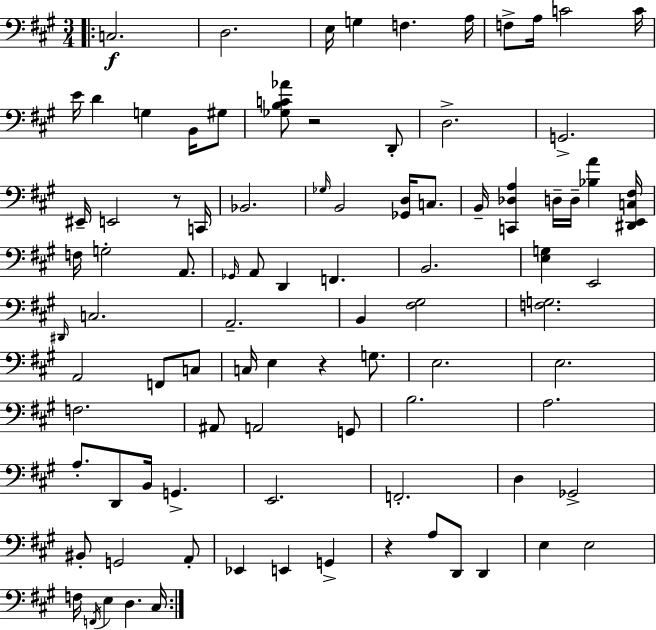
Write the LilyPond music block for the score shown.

{
  \clef bass
  \numericTimeSignature
  \time 3/4
  \key a \major
  \repeat volta 2 { \bar ".|:" c2.\f | d2. | e16 g4 f4. a16 | f8-> a16 c'2 c'16 | \break e'16 d'4 g4 b,16 gis8 | <ges b c' aes'>8 r2 d,8-. | d2.-> | g,2.-> | \break eis,16-- e,2 r8 c,16 | bes,2. | \grace { ges16 } b,2 <ges, d>16 c8. | b,16-- <c, des a>4 d16-- d16-- <bes a'>4 <dis, e, c fis>16 | \break f16 g2-. a,8. | \grace { ges,16 } a,8 d,4 f,4. | b,2. | <e g>4 e,2 | \break \grace { dis,16 } c2. | a,2.-- | b,4 <fis gis>2 | <f g>2. | \break a,2 f,8 c8 | c16 e4 r4 g8. | e2. | e2. | \break f2. | ais,8 a,2 g,8 | b2. | a2. | \break a8.-. d,8 b,16 g,4.-> | e,2. | f,2.-. | d4 ges,2-> | \break bis,8-. g,2 a,8-. | ees,4 e,4 g,4-> | r4 a8 d,8 d,4 | e4 e2 | \break f16 \acciaccatura { f,16 } e4 d4. cis16 | }
}